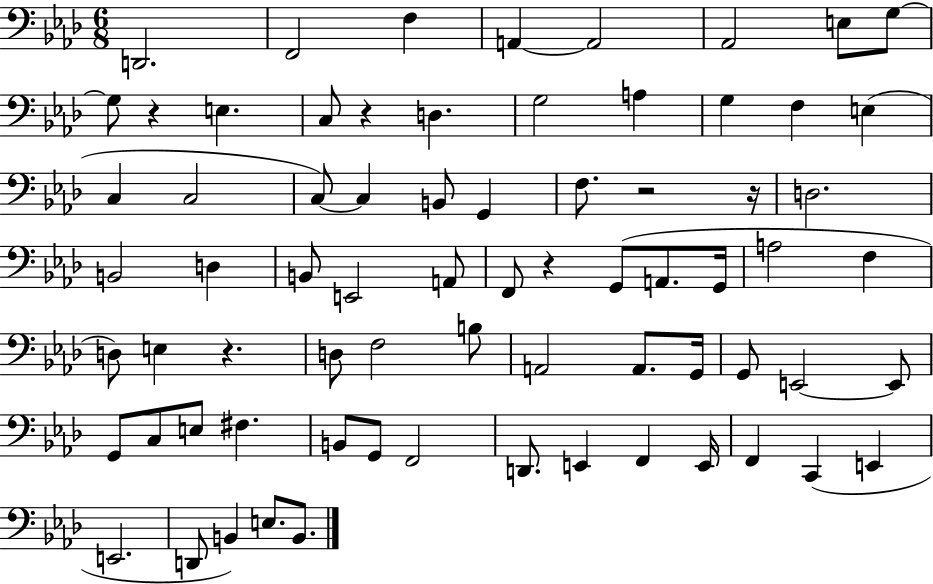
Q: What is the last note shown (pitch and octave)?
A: B2